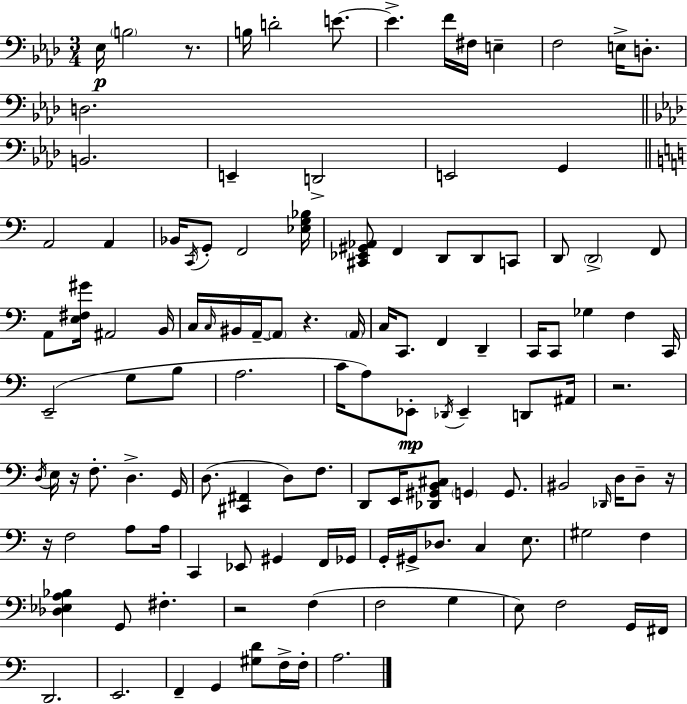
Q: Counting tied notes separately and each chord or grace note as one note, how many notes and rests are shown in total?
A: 121